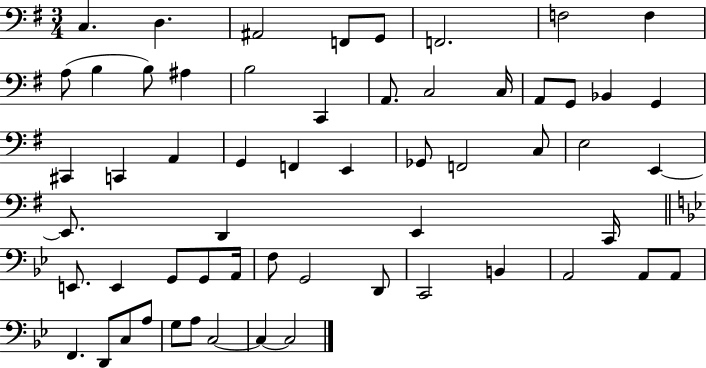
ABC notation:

X:1
T:
M:3/4
L:1/8
K:G clef=bass
C,3 D,3 | ^A,,4 =F,, G,, | =F,,6 | =F,4 =F,2 |
(A, B,2 B,) ^A,2 | B,4 C,,2 | A,,3/2 C,4 C,/2 | A,, G,, _B,,2 G,,2 |
^C,,2 =C,,2 A,,2 | G,,2 =F,,2 E,,2 | _G,, =F,,4 C, | E,4 E,,2- |
E,,3/2 D,,2 E,,2 C,,/2 ||
K:Bb clef=bass
=E,,3/2 =E,,2 G,, G,, A,,/2 | F, G,,4 D,, | C,,4 =B,,2 | A,,4 A,, A,, |
F,,3 D,, C, A, | G, A, C,4- | C,2- C,4 |]